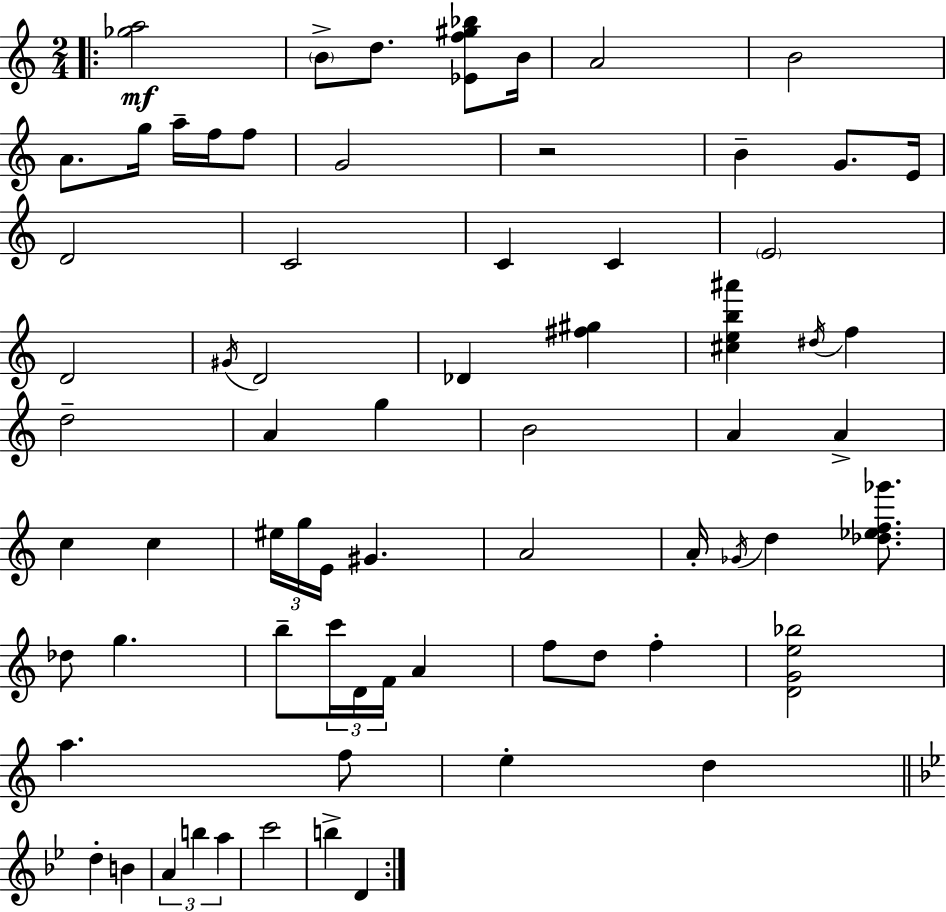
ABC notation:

X:1
T:
M:2/4
L:1/8
K:Am
|: !mf![_ga]4 | !accent!B d3/2 [_Ef^g_b] =B/2 | A4 | B4 |
A3/2 g/2 !tenuto!a/2 f/2 f | G4 | z4 | !tenuto!B2 G3/2 E/2 |
D4 | C4 | C2 C2 | E4 |
D4 | {/^G/2} D4 | _D2 [^f^g]2 | [^ceb^a']2 {/^d/2} f2 |
!tenuto!d4 | A2 g2 | B4 | A2 !accent!A2 |
c2 c2 | (3^e/2 g/2 =E/2 ^G3 | A4 | .A/2 {/_G/2} d2 [_d_ef_g']3/2 |
_d g3 | !tenuto!b (3c'/2 D/2 F/2 A2 | f d .f2 | [DGe_b]4 |
a3 f | .e2 d2 ||
K:Bb
.d2 =B2 | (3A2 =b2 a2 | c'4 | !accent!=b2 D2 :|